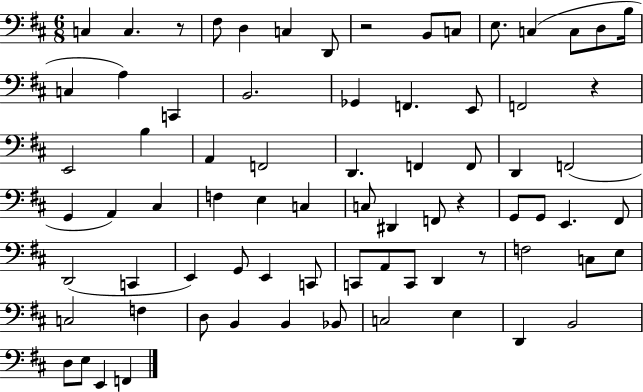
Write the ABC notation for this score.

X:1
T:
M:6/8
L:1/8
K:D clef=bass
=C,2 =C,3 z | F, D,2 =C,2 D,, | z4 B,, =C, | E,3/2 (=C,2 =C, D, B,/2 |
=C,2 A,2) =C,,2 | B,,6 | _G,,2 =F,,3 E,, | =F,,4 z2 |
E,,4 B,2 | A,,2 =F,,4 | D,,3 =F,,2 =F,, | D,,2 (=F,,4 |
G,,2 A,,2) C,2 | =F,2 E,2 =C,2 | =C, ^D,,2 =F,, z2 | G,, G,, E,,3 F,, |
(D,,4 =C,,2 | E,,2) G,, E,,2 =C,, | =C,, A,, =C,, D,,2 z | =F,4 =C, E, |
=C,4 =F,2 | D, B,,2 B,,2 _B,, | =C,4 E,2 | D,,2 B,,4 |
D, E, E,,2 =F,,2 |]